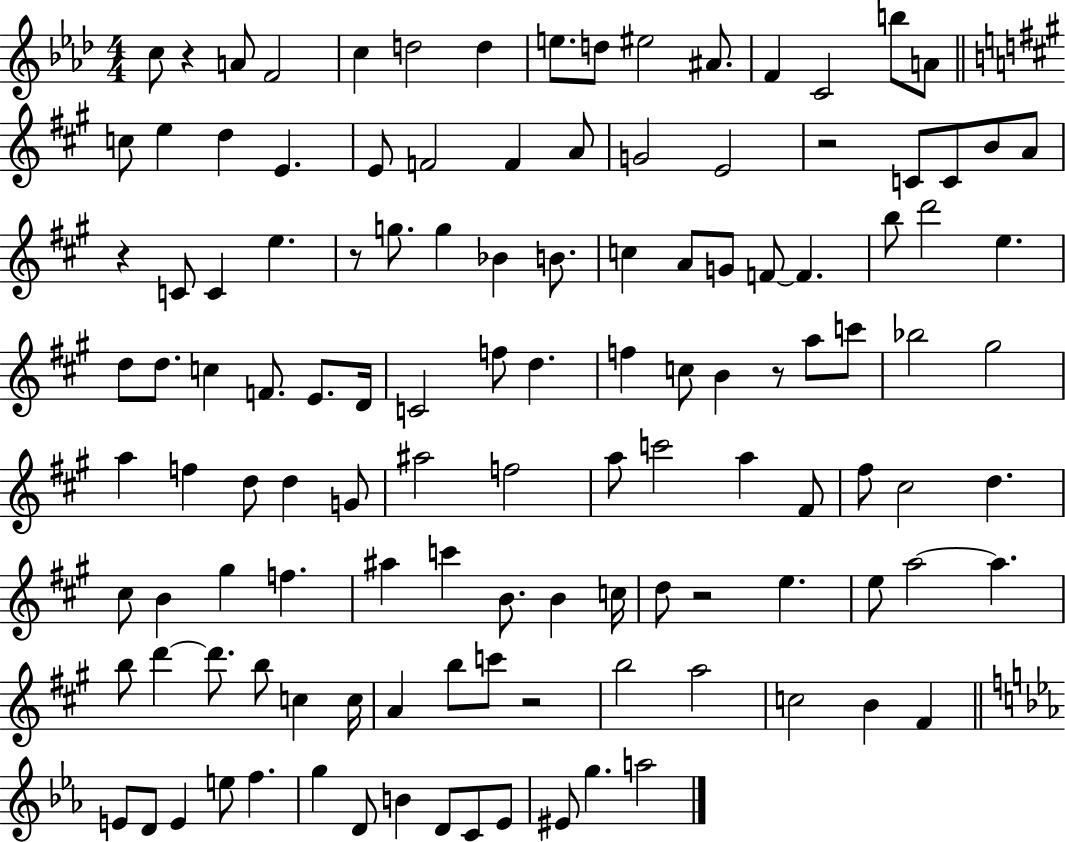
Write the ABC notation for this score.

X:1
T:
M:4/4
L:1/8
K:Ab
c z2 =A F4 | c2 =d4 =d2 | =e3/2 =d ^e4 ^A3/2 | F2 C4 =b =A ||
K:A
=c e2 d2 E3 | E =F4 =F2 A | =G4 E4 | z4 =C =C B A |
z2 =C =C2 e3 | z =g3/2 =g2 _B2 =B3/2 | =c2 A =G =F- =F3 | b d'4 e3 |
d d3/2 =c2 =F3/2 E3/2 D/2 | =C4 =f d3 | =f2 =c B2 z a =c' | _b4 g4 |
a2 =f2 d d2 =G | ^a4 =f4 | a =c'4 a2 F | f c4 d3 |
c B2 g2 =f3 | ^a2 =c'2 B3/2 B2 =c/2 | d z4 e3 | e a4- a3 |
b d'2- d'3/2 b =c2 =c/2 | A2 b =c' z4 | b4 a4 | =c4 B2 F2 ||
K:Eb
=E D =E2 =e f3 | g2 D =B2 D C E | ^E g3 =a4 |]